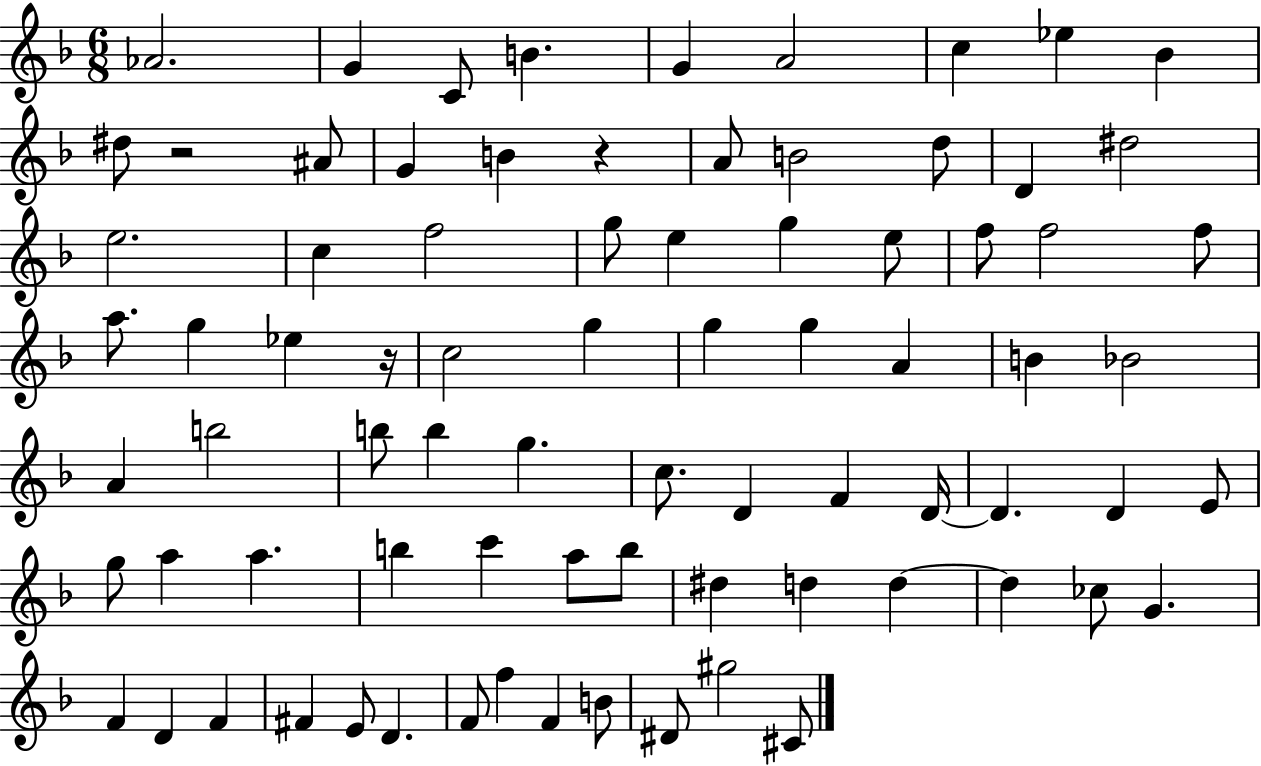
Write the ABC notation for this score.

X:1
T:
M:6/8
L:1/8
K:F
_A6 | G2 C =B3 | G2 A4 | c2 _e2 B2 |
^d z4 ^A | G2 =B2 z2 | A =B4 d | D2 ^d4 |
e6 | c2 f4 | g e2 g2 e | f f4 f |
a3/2 g2 _e2 z/2 | c4 g2 | g2 g2 A2 | =B2 _B4 |
A2 =b4 | =b =b2 g3 | c3/2 D2 F2 D/2- | D3 D2 E |
g a2 a3 | =b2 c'2 a =b | ^d2 =d2 =d2- | d2 _c G3 |
F2 D2 F2 | ^F2 E D3 | F f2 F2 =B | ^D ^g4 ^C |]